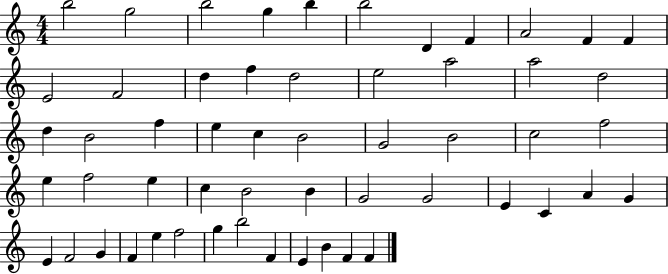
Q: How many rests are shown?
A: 0